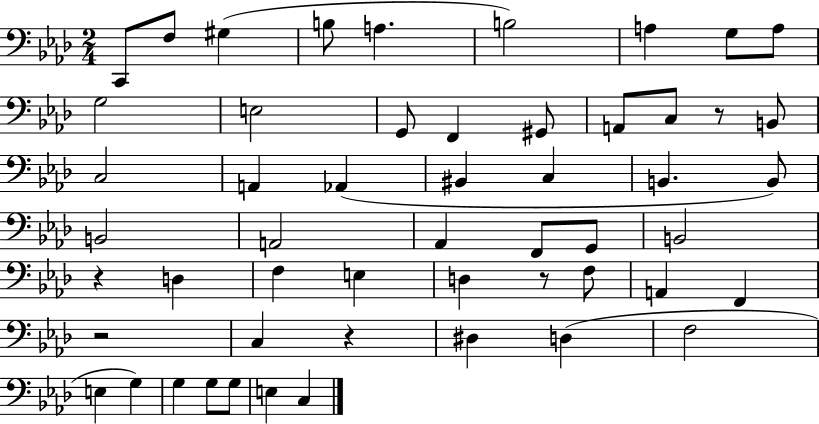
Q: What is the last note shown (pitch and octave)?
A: C3